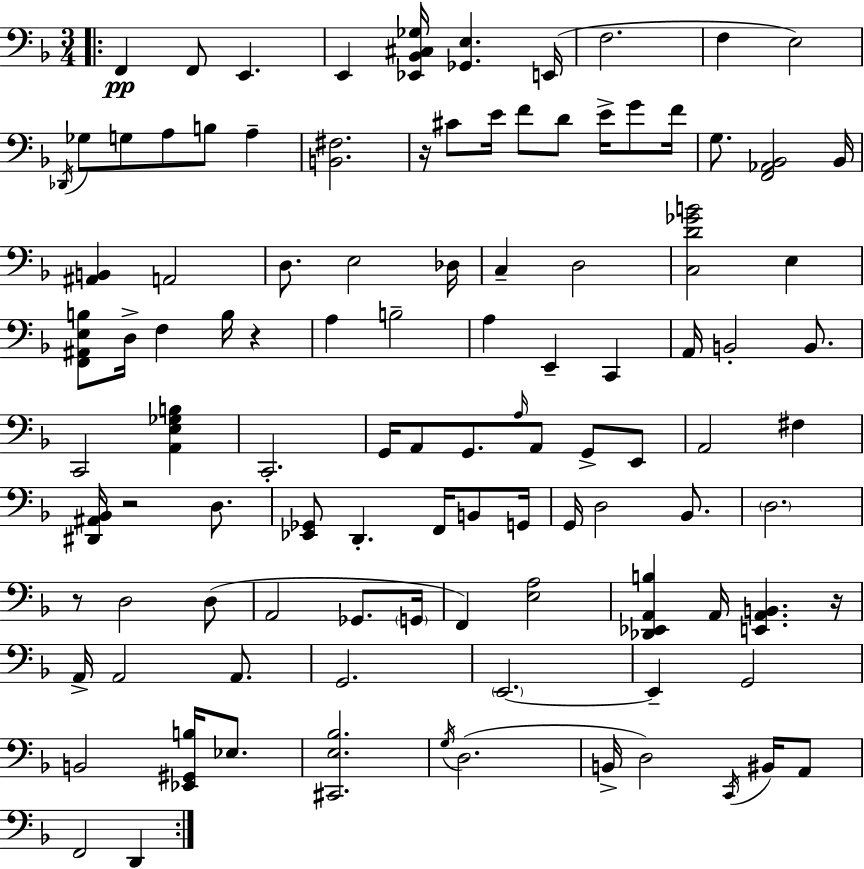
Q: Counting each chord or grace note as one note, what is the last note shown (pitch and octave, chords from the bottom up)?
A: D2